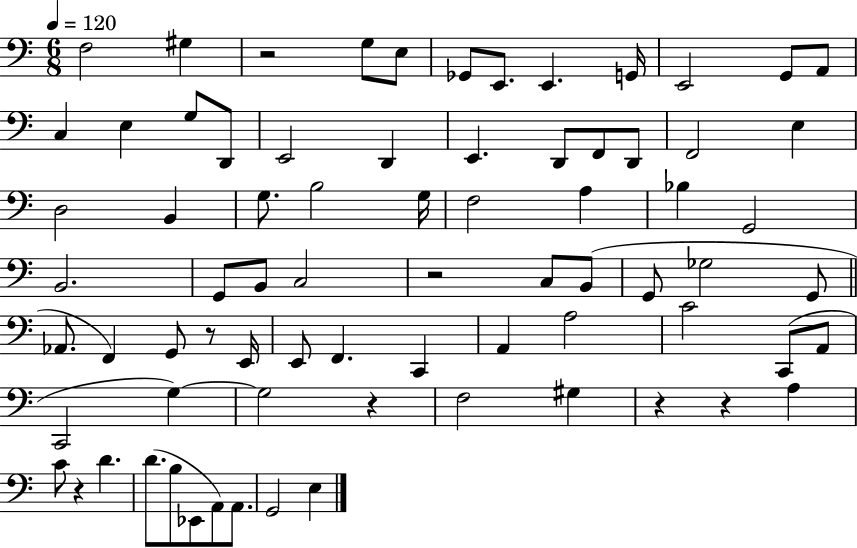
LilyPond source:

{
  \clef bass
  \numericTimeSignature
  \time 6/8
  \key c \major
  \tempo 4 = 120
  f2 gis4 | r2 g8 e8 | ges,8 e,8. e,4. g,16 | e,2 g,8 a,8 | \break c4 e4 g8 d,8 | e,2 d,4 | e,4. d,8 f,8 d,8 | f,2 e4 | \break d2 b,4 | g8. b2 g16 | f2 a4 | bes4 g,2 | \break b,2. | g,8 b,8 c2 | r2 c8 b,8( | g,8 ges2 g,8 | \break \bar "||" \break \key a \minor aes,8. f,4) g,8 r8 e,16 | e,8 f,4. c,4 | a,4 a2 | c'2 c,8( a,8 | \break c,2 g4~) | g2 r4 | f2 gis4 | r4 r4 a4 | \break c'8 r4 d'4. | d'8.( b8 ees,8 a,8) a,8. | g,2 e4 | \bar "|."
}